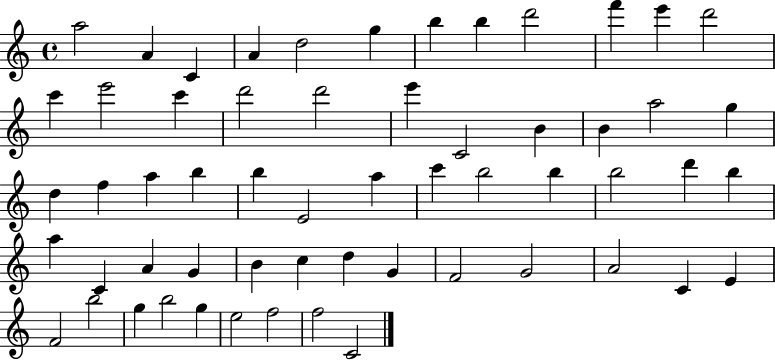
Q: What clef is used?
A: treble